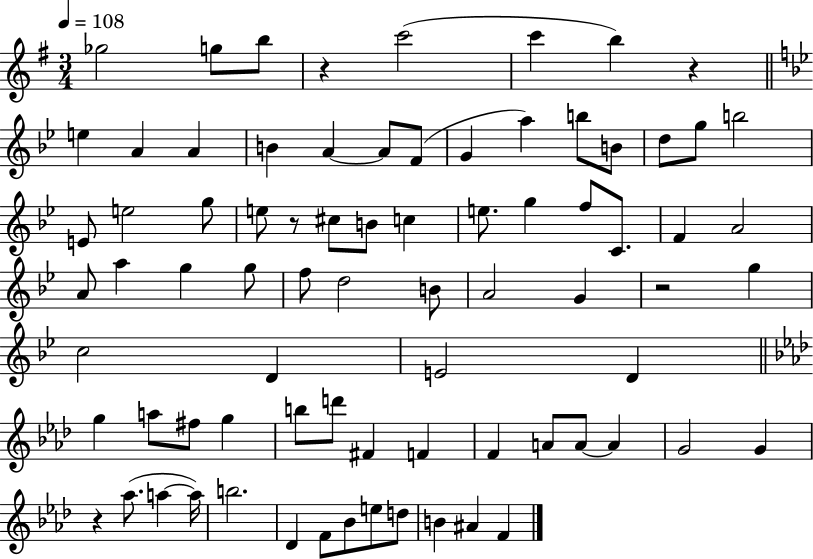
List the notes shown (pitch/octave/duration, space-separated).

Gb5/h G5/e B5/e R/q C6/h C6/q B5/q R/q E5/q A4/q A4/q B4/q A4/q A4/e F4/e G4/q A5/q B5/e B4/e D5/e G5/e B5/h E4/e E5/h G5/e E5/e R/e C#5/e B4/e C5/q E5/e. G5/q F5/e C4/e. F4/q A4/h A4/e A5/q G5/q G5/e F5/e D5/h B4/e A4/h G4/q R/h G5/q C5/h D4/q E4/h D4/q G5/q A5/e F#5/e G5/q B5/e D6/e F#4/q F4/q F4/q A4/e A4/e A4/q G4/h G4/q R/q Ab5/e. A5/q A5/s B5/h. Db4/q F4/e Bb4/e E5/e D5/e B4/q A#4/q F4/q